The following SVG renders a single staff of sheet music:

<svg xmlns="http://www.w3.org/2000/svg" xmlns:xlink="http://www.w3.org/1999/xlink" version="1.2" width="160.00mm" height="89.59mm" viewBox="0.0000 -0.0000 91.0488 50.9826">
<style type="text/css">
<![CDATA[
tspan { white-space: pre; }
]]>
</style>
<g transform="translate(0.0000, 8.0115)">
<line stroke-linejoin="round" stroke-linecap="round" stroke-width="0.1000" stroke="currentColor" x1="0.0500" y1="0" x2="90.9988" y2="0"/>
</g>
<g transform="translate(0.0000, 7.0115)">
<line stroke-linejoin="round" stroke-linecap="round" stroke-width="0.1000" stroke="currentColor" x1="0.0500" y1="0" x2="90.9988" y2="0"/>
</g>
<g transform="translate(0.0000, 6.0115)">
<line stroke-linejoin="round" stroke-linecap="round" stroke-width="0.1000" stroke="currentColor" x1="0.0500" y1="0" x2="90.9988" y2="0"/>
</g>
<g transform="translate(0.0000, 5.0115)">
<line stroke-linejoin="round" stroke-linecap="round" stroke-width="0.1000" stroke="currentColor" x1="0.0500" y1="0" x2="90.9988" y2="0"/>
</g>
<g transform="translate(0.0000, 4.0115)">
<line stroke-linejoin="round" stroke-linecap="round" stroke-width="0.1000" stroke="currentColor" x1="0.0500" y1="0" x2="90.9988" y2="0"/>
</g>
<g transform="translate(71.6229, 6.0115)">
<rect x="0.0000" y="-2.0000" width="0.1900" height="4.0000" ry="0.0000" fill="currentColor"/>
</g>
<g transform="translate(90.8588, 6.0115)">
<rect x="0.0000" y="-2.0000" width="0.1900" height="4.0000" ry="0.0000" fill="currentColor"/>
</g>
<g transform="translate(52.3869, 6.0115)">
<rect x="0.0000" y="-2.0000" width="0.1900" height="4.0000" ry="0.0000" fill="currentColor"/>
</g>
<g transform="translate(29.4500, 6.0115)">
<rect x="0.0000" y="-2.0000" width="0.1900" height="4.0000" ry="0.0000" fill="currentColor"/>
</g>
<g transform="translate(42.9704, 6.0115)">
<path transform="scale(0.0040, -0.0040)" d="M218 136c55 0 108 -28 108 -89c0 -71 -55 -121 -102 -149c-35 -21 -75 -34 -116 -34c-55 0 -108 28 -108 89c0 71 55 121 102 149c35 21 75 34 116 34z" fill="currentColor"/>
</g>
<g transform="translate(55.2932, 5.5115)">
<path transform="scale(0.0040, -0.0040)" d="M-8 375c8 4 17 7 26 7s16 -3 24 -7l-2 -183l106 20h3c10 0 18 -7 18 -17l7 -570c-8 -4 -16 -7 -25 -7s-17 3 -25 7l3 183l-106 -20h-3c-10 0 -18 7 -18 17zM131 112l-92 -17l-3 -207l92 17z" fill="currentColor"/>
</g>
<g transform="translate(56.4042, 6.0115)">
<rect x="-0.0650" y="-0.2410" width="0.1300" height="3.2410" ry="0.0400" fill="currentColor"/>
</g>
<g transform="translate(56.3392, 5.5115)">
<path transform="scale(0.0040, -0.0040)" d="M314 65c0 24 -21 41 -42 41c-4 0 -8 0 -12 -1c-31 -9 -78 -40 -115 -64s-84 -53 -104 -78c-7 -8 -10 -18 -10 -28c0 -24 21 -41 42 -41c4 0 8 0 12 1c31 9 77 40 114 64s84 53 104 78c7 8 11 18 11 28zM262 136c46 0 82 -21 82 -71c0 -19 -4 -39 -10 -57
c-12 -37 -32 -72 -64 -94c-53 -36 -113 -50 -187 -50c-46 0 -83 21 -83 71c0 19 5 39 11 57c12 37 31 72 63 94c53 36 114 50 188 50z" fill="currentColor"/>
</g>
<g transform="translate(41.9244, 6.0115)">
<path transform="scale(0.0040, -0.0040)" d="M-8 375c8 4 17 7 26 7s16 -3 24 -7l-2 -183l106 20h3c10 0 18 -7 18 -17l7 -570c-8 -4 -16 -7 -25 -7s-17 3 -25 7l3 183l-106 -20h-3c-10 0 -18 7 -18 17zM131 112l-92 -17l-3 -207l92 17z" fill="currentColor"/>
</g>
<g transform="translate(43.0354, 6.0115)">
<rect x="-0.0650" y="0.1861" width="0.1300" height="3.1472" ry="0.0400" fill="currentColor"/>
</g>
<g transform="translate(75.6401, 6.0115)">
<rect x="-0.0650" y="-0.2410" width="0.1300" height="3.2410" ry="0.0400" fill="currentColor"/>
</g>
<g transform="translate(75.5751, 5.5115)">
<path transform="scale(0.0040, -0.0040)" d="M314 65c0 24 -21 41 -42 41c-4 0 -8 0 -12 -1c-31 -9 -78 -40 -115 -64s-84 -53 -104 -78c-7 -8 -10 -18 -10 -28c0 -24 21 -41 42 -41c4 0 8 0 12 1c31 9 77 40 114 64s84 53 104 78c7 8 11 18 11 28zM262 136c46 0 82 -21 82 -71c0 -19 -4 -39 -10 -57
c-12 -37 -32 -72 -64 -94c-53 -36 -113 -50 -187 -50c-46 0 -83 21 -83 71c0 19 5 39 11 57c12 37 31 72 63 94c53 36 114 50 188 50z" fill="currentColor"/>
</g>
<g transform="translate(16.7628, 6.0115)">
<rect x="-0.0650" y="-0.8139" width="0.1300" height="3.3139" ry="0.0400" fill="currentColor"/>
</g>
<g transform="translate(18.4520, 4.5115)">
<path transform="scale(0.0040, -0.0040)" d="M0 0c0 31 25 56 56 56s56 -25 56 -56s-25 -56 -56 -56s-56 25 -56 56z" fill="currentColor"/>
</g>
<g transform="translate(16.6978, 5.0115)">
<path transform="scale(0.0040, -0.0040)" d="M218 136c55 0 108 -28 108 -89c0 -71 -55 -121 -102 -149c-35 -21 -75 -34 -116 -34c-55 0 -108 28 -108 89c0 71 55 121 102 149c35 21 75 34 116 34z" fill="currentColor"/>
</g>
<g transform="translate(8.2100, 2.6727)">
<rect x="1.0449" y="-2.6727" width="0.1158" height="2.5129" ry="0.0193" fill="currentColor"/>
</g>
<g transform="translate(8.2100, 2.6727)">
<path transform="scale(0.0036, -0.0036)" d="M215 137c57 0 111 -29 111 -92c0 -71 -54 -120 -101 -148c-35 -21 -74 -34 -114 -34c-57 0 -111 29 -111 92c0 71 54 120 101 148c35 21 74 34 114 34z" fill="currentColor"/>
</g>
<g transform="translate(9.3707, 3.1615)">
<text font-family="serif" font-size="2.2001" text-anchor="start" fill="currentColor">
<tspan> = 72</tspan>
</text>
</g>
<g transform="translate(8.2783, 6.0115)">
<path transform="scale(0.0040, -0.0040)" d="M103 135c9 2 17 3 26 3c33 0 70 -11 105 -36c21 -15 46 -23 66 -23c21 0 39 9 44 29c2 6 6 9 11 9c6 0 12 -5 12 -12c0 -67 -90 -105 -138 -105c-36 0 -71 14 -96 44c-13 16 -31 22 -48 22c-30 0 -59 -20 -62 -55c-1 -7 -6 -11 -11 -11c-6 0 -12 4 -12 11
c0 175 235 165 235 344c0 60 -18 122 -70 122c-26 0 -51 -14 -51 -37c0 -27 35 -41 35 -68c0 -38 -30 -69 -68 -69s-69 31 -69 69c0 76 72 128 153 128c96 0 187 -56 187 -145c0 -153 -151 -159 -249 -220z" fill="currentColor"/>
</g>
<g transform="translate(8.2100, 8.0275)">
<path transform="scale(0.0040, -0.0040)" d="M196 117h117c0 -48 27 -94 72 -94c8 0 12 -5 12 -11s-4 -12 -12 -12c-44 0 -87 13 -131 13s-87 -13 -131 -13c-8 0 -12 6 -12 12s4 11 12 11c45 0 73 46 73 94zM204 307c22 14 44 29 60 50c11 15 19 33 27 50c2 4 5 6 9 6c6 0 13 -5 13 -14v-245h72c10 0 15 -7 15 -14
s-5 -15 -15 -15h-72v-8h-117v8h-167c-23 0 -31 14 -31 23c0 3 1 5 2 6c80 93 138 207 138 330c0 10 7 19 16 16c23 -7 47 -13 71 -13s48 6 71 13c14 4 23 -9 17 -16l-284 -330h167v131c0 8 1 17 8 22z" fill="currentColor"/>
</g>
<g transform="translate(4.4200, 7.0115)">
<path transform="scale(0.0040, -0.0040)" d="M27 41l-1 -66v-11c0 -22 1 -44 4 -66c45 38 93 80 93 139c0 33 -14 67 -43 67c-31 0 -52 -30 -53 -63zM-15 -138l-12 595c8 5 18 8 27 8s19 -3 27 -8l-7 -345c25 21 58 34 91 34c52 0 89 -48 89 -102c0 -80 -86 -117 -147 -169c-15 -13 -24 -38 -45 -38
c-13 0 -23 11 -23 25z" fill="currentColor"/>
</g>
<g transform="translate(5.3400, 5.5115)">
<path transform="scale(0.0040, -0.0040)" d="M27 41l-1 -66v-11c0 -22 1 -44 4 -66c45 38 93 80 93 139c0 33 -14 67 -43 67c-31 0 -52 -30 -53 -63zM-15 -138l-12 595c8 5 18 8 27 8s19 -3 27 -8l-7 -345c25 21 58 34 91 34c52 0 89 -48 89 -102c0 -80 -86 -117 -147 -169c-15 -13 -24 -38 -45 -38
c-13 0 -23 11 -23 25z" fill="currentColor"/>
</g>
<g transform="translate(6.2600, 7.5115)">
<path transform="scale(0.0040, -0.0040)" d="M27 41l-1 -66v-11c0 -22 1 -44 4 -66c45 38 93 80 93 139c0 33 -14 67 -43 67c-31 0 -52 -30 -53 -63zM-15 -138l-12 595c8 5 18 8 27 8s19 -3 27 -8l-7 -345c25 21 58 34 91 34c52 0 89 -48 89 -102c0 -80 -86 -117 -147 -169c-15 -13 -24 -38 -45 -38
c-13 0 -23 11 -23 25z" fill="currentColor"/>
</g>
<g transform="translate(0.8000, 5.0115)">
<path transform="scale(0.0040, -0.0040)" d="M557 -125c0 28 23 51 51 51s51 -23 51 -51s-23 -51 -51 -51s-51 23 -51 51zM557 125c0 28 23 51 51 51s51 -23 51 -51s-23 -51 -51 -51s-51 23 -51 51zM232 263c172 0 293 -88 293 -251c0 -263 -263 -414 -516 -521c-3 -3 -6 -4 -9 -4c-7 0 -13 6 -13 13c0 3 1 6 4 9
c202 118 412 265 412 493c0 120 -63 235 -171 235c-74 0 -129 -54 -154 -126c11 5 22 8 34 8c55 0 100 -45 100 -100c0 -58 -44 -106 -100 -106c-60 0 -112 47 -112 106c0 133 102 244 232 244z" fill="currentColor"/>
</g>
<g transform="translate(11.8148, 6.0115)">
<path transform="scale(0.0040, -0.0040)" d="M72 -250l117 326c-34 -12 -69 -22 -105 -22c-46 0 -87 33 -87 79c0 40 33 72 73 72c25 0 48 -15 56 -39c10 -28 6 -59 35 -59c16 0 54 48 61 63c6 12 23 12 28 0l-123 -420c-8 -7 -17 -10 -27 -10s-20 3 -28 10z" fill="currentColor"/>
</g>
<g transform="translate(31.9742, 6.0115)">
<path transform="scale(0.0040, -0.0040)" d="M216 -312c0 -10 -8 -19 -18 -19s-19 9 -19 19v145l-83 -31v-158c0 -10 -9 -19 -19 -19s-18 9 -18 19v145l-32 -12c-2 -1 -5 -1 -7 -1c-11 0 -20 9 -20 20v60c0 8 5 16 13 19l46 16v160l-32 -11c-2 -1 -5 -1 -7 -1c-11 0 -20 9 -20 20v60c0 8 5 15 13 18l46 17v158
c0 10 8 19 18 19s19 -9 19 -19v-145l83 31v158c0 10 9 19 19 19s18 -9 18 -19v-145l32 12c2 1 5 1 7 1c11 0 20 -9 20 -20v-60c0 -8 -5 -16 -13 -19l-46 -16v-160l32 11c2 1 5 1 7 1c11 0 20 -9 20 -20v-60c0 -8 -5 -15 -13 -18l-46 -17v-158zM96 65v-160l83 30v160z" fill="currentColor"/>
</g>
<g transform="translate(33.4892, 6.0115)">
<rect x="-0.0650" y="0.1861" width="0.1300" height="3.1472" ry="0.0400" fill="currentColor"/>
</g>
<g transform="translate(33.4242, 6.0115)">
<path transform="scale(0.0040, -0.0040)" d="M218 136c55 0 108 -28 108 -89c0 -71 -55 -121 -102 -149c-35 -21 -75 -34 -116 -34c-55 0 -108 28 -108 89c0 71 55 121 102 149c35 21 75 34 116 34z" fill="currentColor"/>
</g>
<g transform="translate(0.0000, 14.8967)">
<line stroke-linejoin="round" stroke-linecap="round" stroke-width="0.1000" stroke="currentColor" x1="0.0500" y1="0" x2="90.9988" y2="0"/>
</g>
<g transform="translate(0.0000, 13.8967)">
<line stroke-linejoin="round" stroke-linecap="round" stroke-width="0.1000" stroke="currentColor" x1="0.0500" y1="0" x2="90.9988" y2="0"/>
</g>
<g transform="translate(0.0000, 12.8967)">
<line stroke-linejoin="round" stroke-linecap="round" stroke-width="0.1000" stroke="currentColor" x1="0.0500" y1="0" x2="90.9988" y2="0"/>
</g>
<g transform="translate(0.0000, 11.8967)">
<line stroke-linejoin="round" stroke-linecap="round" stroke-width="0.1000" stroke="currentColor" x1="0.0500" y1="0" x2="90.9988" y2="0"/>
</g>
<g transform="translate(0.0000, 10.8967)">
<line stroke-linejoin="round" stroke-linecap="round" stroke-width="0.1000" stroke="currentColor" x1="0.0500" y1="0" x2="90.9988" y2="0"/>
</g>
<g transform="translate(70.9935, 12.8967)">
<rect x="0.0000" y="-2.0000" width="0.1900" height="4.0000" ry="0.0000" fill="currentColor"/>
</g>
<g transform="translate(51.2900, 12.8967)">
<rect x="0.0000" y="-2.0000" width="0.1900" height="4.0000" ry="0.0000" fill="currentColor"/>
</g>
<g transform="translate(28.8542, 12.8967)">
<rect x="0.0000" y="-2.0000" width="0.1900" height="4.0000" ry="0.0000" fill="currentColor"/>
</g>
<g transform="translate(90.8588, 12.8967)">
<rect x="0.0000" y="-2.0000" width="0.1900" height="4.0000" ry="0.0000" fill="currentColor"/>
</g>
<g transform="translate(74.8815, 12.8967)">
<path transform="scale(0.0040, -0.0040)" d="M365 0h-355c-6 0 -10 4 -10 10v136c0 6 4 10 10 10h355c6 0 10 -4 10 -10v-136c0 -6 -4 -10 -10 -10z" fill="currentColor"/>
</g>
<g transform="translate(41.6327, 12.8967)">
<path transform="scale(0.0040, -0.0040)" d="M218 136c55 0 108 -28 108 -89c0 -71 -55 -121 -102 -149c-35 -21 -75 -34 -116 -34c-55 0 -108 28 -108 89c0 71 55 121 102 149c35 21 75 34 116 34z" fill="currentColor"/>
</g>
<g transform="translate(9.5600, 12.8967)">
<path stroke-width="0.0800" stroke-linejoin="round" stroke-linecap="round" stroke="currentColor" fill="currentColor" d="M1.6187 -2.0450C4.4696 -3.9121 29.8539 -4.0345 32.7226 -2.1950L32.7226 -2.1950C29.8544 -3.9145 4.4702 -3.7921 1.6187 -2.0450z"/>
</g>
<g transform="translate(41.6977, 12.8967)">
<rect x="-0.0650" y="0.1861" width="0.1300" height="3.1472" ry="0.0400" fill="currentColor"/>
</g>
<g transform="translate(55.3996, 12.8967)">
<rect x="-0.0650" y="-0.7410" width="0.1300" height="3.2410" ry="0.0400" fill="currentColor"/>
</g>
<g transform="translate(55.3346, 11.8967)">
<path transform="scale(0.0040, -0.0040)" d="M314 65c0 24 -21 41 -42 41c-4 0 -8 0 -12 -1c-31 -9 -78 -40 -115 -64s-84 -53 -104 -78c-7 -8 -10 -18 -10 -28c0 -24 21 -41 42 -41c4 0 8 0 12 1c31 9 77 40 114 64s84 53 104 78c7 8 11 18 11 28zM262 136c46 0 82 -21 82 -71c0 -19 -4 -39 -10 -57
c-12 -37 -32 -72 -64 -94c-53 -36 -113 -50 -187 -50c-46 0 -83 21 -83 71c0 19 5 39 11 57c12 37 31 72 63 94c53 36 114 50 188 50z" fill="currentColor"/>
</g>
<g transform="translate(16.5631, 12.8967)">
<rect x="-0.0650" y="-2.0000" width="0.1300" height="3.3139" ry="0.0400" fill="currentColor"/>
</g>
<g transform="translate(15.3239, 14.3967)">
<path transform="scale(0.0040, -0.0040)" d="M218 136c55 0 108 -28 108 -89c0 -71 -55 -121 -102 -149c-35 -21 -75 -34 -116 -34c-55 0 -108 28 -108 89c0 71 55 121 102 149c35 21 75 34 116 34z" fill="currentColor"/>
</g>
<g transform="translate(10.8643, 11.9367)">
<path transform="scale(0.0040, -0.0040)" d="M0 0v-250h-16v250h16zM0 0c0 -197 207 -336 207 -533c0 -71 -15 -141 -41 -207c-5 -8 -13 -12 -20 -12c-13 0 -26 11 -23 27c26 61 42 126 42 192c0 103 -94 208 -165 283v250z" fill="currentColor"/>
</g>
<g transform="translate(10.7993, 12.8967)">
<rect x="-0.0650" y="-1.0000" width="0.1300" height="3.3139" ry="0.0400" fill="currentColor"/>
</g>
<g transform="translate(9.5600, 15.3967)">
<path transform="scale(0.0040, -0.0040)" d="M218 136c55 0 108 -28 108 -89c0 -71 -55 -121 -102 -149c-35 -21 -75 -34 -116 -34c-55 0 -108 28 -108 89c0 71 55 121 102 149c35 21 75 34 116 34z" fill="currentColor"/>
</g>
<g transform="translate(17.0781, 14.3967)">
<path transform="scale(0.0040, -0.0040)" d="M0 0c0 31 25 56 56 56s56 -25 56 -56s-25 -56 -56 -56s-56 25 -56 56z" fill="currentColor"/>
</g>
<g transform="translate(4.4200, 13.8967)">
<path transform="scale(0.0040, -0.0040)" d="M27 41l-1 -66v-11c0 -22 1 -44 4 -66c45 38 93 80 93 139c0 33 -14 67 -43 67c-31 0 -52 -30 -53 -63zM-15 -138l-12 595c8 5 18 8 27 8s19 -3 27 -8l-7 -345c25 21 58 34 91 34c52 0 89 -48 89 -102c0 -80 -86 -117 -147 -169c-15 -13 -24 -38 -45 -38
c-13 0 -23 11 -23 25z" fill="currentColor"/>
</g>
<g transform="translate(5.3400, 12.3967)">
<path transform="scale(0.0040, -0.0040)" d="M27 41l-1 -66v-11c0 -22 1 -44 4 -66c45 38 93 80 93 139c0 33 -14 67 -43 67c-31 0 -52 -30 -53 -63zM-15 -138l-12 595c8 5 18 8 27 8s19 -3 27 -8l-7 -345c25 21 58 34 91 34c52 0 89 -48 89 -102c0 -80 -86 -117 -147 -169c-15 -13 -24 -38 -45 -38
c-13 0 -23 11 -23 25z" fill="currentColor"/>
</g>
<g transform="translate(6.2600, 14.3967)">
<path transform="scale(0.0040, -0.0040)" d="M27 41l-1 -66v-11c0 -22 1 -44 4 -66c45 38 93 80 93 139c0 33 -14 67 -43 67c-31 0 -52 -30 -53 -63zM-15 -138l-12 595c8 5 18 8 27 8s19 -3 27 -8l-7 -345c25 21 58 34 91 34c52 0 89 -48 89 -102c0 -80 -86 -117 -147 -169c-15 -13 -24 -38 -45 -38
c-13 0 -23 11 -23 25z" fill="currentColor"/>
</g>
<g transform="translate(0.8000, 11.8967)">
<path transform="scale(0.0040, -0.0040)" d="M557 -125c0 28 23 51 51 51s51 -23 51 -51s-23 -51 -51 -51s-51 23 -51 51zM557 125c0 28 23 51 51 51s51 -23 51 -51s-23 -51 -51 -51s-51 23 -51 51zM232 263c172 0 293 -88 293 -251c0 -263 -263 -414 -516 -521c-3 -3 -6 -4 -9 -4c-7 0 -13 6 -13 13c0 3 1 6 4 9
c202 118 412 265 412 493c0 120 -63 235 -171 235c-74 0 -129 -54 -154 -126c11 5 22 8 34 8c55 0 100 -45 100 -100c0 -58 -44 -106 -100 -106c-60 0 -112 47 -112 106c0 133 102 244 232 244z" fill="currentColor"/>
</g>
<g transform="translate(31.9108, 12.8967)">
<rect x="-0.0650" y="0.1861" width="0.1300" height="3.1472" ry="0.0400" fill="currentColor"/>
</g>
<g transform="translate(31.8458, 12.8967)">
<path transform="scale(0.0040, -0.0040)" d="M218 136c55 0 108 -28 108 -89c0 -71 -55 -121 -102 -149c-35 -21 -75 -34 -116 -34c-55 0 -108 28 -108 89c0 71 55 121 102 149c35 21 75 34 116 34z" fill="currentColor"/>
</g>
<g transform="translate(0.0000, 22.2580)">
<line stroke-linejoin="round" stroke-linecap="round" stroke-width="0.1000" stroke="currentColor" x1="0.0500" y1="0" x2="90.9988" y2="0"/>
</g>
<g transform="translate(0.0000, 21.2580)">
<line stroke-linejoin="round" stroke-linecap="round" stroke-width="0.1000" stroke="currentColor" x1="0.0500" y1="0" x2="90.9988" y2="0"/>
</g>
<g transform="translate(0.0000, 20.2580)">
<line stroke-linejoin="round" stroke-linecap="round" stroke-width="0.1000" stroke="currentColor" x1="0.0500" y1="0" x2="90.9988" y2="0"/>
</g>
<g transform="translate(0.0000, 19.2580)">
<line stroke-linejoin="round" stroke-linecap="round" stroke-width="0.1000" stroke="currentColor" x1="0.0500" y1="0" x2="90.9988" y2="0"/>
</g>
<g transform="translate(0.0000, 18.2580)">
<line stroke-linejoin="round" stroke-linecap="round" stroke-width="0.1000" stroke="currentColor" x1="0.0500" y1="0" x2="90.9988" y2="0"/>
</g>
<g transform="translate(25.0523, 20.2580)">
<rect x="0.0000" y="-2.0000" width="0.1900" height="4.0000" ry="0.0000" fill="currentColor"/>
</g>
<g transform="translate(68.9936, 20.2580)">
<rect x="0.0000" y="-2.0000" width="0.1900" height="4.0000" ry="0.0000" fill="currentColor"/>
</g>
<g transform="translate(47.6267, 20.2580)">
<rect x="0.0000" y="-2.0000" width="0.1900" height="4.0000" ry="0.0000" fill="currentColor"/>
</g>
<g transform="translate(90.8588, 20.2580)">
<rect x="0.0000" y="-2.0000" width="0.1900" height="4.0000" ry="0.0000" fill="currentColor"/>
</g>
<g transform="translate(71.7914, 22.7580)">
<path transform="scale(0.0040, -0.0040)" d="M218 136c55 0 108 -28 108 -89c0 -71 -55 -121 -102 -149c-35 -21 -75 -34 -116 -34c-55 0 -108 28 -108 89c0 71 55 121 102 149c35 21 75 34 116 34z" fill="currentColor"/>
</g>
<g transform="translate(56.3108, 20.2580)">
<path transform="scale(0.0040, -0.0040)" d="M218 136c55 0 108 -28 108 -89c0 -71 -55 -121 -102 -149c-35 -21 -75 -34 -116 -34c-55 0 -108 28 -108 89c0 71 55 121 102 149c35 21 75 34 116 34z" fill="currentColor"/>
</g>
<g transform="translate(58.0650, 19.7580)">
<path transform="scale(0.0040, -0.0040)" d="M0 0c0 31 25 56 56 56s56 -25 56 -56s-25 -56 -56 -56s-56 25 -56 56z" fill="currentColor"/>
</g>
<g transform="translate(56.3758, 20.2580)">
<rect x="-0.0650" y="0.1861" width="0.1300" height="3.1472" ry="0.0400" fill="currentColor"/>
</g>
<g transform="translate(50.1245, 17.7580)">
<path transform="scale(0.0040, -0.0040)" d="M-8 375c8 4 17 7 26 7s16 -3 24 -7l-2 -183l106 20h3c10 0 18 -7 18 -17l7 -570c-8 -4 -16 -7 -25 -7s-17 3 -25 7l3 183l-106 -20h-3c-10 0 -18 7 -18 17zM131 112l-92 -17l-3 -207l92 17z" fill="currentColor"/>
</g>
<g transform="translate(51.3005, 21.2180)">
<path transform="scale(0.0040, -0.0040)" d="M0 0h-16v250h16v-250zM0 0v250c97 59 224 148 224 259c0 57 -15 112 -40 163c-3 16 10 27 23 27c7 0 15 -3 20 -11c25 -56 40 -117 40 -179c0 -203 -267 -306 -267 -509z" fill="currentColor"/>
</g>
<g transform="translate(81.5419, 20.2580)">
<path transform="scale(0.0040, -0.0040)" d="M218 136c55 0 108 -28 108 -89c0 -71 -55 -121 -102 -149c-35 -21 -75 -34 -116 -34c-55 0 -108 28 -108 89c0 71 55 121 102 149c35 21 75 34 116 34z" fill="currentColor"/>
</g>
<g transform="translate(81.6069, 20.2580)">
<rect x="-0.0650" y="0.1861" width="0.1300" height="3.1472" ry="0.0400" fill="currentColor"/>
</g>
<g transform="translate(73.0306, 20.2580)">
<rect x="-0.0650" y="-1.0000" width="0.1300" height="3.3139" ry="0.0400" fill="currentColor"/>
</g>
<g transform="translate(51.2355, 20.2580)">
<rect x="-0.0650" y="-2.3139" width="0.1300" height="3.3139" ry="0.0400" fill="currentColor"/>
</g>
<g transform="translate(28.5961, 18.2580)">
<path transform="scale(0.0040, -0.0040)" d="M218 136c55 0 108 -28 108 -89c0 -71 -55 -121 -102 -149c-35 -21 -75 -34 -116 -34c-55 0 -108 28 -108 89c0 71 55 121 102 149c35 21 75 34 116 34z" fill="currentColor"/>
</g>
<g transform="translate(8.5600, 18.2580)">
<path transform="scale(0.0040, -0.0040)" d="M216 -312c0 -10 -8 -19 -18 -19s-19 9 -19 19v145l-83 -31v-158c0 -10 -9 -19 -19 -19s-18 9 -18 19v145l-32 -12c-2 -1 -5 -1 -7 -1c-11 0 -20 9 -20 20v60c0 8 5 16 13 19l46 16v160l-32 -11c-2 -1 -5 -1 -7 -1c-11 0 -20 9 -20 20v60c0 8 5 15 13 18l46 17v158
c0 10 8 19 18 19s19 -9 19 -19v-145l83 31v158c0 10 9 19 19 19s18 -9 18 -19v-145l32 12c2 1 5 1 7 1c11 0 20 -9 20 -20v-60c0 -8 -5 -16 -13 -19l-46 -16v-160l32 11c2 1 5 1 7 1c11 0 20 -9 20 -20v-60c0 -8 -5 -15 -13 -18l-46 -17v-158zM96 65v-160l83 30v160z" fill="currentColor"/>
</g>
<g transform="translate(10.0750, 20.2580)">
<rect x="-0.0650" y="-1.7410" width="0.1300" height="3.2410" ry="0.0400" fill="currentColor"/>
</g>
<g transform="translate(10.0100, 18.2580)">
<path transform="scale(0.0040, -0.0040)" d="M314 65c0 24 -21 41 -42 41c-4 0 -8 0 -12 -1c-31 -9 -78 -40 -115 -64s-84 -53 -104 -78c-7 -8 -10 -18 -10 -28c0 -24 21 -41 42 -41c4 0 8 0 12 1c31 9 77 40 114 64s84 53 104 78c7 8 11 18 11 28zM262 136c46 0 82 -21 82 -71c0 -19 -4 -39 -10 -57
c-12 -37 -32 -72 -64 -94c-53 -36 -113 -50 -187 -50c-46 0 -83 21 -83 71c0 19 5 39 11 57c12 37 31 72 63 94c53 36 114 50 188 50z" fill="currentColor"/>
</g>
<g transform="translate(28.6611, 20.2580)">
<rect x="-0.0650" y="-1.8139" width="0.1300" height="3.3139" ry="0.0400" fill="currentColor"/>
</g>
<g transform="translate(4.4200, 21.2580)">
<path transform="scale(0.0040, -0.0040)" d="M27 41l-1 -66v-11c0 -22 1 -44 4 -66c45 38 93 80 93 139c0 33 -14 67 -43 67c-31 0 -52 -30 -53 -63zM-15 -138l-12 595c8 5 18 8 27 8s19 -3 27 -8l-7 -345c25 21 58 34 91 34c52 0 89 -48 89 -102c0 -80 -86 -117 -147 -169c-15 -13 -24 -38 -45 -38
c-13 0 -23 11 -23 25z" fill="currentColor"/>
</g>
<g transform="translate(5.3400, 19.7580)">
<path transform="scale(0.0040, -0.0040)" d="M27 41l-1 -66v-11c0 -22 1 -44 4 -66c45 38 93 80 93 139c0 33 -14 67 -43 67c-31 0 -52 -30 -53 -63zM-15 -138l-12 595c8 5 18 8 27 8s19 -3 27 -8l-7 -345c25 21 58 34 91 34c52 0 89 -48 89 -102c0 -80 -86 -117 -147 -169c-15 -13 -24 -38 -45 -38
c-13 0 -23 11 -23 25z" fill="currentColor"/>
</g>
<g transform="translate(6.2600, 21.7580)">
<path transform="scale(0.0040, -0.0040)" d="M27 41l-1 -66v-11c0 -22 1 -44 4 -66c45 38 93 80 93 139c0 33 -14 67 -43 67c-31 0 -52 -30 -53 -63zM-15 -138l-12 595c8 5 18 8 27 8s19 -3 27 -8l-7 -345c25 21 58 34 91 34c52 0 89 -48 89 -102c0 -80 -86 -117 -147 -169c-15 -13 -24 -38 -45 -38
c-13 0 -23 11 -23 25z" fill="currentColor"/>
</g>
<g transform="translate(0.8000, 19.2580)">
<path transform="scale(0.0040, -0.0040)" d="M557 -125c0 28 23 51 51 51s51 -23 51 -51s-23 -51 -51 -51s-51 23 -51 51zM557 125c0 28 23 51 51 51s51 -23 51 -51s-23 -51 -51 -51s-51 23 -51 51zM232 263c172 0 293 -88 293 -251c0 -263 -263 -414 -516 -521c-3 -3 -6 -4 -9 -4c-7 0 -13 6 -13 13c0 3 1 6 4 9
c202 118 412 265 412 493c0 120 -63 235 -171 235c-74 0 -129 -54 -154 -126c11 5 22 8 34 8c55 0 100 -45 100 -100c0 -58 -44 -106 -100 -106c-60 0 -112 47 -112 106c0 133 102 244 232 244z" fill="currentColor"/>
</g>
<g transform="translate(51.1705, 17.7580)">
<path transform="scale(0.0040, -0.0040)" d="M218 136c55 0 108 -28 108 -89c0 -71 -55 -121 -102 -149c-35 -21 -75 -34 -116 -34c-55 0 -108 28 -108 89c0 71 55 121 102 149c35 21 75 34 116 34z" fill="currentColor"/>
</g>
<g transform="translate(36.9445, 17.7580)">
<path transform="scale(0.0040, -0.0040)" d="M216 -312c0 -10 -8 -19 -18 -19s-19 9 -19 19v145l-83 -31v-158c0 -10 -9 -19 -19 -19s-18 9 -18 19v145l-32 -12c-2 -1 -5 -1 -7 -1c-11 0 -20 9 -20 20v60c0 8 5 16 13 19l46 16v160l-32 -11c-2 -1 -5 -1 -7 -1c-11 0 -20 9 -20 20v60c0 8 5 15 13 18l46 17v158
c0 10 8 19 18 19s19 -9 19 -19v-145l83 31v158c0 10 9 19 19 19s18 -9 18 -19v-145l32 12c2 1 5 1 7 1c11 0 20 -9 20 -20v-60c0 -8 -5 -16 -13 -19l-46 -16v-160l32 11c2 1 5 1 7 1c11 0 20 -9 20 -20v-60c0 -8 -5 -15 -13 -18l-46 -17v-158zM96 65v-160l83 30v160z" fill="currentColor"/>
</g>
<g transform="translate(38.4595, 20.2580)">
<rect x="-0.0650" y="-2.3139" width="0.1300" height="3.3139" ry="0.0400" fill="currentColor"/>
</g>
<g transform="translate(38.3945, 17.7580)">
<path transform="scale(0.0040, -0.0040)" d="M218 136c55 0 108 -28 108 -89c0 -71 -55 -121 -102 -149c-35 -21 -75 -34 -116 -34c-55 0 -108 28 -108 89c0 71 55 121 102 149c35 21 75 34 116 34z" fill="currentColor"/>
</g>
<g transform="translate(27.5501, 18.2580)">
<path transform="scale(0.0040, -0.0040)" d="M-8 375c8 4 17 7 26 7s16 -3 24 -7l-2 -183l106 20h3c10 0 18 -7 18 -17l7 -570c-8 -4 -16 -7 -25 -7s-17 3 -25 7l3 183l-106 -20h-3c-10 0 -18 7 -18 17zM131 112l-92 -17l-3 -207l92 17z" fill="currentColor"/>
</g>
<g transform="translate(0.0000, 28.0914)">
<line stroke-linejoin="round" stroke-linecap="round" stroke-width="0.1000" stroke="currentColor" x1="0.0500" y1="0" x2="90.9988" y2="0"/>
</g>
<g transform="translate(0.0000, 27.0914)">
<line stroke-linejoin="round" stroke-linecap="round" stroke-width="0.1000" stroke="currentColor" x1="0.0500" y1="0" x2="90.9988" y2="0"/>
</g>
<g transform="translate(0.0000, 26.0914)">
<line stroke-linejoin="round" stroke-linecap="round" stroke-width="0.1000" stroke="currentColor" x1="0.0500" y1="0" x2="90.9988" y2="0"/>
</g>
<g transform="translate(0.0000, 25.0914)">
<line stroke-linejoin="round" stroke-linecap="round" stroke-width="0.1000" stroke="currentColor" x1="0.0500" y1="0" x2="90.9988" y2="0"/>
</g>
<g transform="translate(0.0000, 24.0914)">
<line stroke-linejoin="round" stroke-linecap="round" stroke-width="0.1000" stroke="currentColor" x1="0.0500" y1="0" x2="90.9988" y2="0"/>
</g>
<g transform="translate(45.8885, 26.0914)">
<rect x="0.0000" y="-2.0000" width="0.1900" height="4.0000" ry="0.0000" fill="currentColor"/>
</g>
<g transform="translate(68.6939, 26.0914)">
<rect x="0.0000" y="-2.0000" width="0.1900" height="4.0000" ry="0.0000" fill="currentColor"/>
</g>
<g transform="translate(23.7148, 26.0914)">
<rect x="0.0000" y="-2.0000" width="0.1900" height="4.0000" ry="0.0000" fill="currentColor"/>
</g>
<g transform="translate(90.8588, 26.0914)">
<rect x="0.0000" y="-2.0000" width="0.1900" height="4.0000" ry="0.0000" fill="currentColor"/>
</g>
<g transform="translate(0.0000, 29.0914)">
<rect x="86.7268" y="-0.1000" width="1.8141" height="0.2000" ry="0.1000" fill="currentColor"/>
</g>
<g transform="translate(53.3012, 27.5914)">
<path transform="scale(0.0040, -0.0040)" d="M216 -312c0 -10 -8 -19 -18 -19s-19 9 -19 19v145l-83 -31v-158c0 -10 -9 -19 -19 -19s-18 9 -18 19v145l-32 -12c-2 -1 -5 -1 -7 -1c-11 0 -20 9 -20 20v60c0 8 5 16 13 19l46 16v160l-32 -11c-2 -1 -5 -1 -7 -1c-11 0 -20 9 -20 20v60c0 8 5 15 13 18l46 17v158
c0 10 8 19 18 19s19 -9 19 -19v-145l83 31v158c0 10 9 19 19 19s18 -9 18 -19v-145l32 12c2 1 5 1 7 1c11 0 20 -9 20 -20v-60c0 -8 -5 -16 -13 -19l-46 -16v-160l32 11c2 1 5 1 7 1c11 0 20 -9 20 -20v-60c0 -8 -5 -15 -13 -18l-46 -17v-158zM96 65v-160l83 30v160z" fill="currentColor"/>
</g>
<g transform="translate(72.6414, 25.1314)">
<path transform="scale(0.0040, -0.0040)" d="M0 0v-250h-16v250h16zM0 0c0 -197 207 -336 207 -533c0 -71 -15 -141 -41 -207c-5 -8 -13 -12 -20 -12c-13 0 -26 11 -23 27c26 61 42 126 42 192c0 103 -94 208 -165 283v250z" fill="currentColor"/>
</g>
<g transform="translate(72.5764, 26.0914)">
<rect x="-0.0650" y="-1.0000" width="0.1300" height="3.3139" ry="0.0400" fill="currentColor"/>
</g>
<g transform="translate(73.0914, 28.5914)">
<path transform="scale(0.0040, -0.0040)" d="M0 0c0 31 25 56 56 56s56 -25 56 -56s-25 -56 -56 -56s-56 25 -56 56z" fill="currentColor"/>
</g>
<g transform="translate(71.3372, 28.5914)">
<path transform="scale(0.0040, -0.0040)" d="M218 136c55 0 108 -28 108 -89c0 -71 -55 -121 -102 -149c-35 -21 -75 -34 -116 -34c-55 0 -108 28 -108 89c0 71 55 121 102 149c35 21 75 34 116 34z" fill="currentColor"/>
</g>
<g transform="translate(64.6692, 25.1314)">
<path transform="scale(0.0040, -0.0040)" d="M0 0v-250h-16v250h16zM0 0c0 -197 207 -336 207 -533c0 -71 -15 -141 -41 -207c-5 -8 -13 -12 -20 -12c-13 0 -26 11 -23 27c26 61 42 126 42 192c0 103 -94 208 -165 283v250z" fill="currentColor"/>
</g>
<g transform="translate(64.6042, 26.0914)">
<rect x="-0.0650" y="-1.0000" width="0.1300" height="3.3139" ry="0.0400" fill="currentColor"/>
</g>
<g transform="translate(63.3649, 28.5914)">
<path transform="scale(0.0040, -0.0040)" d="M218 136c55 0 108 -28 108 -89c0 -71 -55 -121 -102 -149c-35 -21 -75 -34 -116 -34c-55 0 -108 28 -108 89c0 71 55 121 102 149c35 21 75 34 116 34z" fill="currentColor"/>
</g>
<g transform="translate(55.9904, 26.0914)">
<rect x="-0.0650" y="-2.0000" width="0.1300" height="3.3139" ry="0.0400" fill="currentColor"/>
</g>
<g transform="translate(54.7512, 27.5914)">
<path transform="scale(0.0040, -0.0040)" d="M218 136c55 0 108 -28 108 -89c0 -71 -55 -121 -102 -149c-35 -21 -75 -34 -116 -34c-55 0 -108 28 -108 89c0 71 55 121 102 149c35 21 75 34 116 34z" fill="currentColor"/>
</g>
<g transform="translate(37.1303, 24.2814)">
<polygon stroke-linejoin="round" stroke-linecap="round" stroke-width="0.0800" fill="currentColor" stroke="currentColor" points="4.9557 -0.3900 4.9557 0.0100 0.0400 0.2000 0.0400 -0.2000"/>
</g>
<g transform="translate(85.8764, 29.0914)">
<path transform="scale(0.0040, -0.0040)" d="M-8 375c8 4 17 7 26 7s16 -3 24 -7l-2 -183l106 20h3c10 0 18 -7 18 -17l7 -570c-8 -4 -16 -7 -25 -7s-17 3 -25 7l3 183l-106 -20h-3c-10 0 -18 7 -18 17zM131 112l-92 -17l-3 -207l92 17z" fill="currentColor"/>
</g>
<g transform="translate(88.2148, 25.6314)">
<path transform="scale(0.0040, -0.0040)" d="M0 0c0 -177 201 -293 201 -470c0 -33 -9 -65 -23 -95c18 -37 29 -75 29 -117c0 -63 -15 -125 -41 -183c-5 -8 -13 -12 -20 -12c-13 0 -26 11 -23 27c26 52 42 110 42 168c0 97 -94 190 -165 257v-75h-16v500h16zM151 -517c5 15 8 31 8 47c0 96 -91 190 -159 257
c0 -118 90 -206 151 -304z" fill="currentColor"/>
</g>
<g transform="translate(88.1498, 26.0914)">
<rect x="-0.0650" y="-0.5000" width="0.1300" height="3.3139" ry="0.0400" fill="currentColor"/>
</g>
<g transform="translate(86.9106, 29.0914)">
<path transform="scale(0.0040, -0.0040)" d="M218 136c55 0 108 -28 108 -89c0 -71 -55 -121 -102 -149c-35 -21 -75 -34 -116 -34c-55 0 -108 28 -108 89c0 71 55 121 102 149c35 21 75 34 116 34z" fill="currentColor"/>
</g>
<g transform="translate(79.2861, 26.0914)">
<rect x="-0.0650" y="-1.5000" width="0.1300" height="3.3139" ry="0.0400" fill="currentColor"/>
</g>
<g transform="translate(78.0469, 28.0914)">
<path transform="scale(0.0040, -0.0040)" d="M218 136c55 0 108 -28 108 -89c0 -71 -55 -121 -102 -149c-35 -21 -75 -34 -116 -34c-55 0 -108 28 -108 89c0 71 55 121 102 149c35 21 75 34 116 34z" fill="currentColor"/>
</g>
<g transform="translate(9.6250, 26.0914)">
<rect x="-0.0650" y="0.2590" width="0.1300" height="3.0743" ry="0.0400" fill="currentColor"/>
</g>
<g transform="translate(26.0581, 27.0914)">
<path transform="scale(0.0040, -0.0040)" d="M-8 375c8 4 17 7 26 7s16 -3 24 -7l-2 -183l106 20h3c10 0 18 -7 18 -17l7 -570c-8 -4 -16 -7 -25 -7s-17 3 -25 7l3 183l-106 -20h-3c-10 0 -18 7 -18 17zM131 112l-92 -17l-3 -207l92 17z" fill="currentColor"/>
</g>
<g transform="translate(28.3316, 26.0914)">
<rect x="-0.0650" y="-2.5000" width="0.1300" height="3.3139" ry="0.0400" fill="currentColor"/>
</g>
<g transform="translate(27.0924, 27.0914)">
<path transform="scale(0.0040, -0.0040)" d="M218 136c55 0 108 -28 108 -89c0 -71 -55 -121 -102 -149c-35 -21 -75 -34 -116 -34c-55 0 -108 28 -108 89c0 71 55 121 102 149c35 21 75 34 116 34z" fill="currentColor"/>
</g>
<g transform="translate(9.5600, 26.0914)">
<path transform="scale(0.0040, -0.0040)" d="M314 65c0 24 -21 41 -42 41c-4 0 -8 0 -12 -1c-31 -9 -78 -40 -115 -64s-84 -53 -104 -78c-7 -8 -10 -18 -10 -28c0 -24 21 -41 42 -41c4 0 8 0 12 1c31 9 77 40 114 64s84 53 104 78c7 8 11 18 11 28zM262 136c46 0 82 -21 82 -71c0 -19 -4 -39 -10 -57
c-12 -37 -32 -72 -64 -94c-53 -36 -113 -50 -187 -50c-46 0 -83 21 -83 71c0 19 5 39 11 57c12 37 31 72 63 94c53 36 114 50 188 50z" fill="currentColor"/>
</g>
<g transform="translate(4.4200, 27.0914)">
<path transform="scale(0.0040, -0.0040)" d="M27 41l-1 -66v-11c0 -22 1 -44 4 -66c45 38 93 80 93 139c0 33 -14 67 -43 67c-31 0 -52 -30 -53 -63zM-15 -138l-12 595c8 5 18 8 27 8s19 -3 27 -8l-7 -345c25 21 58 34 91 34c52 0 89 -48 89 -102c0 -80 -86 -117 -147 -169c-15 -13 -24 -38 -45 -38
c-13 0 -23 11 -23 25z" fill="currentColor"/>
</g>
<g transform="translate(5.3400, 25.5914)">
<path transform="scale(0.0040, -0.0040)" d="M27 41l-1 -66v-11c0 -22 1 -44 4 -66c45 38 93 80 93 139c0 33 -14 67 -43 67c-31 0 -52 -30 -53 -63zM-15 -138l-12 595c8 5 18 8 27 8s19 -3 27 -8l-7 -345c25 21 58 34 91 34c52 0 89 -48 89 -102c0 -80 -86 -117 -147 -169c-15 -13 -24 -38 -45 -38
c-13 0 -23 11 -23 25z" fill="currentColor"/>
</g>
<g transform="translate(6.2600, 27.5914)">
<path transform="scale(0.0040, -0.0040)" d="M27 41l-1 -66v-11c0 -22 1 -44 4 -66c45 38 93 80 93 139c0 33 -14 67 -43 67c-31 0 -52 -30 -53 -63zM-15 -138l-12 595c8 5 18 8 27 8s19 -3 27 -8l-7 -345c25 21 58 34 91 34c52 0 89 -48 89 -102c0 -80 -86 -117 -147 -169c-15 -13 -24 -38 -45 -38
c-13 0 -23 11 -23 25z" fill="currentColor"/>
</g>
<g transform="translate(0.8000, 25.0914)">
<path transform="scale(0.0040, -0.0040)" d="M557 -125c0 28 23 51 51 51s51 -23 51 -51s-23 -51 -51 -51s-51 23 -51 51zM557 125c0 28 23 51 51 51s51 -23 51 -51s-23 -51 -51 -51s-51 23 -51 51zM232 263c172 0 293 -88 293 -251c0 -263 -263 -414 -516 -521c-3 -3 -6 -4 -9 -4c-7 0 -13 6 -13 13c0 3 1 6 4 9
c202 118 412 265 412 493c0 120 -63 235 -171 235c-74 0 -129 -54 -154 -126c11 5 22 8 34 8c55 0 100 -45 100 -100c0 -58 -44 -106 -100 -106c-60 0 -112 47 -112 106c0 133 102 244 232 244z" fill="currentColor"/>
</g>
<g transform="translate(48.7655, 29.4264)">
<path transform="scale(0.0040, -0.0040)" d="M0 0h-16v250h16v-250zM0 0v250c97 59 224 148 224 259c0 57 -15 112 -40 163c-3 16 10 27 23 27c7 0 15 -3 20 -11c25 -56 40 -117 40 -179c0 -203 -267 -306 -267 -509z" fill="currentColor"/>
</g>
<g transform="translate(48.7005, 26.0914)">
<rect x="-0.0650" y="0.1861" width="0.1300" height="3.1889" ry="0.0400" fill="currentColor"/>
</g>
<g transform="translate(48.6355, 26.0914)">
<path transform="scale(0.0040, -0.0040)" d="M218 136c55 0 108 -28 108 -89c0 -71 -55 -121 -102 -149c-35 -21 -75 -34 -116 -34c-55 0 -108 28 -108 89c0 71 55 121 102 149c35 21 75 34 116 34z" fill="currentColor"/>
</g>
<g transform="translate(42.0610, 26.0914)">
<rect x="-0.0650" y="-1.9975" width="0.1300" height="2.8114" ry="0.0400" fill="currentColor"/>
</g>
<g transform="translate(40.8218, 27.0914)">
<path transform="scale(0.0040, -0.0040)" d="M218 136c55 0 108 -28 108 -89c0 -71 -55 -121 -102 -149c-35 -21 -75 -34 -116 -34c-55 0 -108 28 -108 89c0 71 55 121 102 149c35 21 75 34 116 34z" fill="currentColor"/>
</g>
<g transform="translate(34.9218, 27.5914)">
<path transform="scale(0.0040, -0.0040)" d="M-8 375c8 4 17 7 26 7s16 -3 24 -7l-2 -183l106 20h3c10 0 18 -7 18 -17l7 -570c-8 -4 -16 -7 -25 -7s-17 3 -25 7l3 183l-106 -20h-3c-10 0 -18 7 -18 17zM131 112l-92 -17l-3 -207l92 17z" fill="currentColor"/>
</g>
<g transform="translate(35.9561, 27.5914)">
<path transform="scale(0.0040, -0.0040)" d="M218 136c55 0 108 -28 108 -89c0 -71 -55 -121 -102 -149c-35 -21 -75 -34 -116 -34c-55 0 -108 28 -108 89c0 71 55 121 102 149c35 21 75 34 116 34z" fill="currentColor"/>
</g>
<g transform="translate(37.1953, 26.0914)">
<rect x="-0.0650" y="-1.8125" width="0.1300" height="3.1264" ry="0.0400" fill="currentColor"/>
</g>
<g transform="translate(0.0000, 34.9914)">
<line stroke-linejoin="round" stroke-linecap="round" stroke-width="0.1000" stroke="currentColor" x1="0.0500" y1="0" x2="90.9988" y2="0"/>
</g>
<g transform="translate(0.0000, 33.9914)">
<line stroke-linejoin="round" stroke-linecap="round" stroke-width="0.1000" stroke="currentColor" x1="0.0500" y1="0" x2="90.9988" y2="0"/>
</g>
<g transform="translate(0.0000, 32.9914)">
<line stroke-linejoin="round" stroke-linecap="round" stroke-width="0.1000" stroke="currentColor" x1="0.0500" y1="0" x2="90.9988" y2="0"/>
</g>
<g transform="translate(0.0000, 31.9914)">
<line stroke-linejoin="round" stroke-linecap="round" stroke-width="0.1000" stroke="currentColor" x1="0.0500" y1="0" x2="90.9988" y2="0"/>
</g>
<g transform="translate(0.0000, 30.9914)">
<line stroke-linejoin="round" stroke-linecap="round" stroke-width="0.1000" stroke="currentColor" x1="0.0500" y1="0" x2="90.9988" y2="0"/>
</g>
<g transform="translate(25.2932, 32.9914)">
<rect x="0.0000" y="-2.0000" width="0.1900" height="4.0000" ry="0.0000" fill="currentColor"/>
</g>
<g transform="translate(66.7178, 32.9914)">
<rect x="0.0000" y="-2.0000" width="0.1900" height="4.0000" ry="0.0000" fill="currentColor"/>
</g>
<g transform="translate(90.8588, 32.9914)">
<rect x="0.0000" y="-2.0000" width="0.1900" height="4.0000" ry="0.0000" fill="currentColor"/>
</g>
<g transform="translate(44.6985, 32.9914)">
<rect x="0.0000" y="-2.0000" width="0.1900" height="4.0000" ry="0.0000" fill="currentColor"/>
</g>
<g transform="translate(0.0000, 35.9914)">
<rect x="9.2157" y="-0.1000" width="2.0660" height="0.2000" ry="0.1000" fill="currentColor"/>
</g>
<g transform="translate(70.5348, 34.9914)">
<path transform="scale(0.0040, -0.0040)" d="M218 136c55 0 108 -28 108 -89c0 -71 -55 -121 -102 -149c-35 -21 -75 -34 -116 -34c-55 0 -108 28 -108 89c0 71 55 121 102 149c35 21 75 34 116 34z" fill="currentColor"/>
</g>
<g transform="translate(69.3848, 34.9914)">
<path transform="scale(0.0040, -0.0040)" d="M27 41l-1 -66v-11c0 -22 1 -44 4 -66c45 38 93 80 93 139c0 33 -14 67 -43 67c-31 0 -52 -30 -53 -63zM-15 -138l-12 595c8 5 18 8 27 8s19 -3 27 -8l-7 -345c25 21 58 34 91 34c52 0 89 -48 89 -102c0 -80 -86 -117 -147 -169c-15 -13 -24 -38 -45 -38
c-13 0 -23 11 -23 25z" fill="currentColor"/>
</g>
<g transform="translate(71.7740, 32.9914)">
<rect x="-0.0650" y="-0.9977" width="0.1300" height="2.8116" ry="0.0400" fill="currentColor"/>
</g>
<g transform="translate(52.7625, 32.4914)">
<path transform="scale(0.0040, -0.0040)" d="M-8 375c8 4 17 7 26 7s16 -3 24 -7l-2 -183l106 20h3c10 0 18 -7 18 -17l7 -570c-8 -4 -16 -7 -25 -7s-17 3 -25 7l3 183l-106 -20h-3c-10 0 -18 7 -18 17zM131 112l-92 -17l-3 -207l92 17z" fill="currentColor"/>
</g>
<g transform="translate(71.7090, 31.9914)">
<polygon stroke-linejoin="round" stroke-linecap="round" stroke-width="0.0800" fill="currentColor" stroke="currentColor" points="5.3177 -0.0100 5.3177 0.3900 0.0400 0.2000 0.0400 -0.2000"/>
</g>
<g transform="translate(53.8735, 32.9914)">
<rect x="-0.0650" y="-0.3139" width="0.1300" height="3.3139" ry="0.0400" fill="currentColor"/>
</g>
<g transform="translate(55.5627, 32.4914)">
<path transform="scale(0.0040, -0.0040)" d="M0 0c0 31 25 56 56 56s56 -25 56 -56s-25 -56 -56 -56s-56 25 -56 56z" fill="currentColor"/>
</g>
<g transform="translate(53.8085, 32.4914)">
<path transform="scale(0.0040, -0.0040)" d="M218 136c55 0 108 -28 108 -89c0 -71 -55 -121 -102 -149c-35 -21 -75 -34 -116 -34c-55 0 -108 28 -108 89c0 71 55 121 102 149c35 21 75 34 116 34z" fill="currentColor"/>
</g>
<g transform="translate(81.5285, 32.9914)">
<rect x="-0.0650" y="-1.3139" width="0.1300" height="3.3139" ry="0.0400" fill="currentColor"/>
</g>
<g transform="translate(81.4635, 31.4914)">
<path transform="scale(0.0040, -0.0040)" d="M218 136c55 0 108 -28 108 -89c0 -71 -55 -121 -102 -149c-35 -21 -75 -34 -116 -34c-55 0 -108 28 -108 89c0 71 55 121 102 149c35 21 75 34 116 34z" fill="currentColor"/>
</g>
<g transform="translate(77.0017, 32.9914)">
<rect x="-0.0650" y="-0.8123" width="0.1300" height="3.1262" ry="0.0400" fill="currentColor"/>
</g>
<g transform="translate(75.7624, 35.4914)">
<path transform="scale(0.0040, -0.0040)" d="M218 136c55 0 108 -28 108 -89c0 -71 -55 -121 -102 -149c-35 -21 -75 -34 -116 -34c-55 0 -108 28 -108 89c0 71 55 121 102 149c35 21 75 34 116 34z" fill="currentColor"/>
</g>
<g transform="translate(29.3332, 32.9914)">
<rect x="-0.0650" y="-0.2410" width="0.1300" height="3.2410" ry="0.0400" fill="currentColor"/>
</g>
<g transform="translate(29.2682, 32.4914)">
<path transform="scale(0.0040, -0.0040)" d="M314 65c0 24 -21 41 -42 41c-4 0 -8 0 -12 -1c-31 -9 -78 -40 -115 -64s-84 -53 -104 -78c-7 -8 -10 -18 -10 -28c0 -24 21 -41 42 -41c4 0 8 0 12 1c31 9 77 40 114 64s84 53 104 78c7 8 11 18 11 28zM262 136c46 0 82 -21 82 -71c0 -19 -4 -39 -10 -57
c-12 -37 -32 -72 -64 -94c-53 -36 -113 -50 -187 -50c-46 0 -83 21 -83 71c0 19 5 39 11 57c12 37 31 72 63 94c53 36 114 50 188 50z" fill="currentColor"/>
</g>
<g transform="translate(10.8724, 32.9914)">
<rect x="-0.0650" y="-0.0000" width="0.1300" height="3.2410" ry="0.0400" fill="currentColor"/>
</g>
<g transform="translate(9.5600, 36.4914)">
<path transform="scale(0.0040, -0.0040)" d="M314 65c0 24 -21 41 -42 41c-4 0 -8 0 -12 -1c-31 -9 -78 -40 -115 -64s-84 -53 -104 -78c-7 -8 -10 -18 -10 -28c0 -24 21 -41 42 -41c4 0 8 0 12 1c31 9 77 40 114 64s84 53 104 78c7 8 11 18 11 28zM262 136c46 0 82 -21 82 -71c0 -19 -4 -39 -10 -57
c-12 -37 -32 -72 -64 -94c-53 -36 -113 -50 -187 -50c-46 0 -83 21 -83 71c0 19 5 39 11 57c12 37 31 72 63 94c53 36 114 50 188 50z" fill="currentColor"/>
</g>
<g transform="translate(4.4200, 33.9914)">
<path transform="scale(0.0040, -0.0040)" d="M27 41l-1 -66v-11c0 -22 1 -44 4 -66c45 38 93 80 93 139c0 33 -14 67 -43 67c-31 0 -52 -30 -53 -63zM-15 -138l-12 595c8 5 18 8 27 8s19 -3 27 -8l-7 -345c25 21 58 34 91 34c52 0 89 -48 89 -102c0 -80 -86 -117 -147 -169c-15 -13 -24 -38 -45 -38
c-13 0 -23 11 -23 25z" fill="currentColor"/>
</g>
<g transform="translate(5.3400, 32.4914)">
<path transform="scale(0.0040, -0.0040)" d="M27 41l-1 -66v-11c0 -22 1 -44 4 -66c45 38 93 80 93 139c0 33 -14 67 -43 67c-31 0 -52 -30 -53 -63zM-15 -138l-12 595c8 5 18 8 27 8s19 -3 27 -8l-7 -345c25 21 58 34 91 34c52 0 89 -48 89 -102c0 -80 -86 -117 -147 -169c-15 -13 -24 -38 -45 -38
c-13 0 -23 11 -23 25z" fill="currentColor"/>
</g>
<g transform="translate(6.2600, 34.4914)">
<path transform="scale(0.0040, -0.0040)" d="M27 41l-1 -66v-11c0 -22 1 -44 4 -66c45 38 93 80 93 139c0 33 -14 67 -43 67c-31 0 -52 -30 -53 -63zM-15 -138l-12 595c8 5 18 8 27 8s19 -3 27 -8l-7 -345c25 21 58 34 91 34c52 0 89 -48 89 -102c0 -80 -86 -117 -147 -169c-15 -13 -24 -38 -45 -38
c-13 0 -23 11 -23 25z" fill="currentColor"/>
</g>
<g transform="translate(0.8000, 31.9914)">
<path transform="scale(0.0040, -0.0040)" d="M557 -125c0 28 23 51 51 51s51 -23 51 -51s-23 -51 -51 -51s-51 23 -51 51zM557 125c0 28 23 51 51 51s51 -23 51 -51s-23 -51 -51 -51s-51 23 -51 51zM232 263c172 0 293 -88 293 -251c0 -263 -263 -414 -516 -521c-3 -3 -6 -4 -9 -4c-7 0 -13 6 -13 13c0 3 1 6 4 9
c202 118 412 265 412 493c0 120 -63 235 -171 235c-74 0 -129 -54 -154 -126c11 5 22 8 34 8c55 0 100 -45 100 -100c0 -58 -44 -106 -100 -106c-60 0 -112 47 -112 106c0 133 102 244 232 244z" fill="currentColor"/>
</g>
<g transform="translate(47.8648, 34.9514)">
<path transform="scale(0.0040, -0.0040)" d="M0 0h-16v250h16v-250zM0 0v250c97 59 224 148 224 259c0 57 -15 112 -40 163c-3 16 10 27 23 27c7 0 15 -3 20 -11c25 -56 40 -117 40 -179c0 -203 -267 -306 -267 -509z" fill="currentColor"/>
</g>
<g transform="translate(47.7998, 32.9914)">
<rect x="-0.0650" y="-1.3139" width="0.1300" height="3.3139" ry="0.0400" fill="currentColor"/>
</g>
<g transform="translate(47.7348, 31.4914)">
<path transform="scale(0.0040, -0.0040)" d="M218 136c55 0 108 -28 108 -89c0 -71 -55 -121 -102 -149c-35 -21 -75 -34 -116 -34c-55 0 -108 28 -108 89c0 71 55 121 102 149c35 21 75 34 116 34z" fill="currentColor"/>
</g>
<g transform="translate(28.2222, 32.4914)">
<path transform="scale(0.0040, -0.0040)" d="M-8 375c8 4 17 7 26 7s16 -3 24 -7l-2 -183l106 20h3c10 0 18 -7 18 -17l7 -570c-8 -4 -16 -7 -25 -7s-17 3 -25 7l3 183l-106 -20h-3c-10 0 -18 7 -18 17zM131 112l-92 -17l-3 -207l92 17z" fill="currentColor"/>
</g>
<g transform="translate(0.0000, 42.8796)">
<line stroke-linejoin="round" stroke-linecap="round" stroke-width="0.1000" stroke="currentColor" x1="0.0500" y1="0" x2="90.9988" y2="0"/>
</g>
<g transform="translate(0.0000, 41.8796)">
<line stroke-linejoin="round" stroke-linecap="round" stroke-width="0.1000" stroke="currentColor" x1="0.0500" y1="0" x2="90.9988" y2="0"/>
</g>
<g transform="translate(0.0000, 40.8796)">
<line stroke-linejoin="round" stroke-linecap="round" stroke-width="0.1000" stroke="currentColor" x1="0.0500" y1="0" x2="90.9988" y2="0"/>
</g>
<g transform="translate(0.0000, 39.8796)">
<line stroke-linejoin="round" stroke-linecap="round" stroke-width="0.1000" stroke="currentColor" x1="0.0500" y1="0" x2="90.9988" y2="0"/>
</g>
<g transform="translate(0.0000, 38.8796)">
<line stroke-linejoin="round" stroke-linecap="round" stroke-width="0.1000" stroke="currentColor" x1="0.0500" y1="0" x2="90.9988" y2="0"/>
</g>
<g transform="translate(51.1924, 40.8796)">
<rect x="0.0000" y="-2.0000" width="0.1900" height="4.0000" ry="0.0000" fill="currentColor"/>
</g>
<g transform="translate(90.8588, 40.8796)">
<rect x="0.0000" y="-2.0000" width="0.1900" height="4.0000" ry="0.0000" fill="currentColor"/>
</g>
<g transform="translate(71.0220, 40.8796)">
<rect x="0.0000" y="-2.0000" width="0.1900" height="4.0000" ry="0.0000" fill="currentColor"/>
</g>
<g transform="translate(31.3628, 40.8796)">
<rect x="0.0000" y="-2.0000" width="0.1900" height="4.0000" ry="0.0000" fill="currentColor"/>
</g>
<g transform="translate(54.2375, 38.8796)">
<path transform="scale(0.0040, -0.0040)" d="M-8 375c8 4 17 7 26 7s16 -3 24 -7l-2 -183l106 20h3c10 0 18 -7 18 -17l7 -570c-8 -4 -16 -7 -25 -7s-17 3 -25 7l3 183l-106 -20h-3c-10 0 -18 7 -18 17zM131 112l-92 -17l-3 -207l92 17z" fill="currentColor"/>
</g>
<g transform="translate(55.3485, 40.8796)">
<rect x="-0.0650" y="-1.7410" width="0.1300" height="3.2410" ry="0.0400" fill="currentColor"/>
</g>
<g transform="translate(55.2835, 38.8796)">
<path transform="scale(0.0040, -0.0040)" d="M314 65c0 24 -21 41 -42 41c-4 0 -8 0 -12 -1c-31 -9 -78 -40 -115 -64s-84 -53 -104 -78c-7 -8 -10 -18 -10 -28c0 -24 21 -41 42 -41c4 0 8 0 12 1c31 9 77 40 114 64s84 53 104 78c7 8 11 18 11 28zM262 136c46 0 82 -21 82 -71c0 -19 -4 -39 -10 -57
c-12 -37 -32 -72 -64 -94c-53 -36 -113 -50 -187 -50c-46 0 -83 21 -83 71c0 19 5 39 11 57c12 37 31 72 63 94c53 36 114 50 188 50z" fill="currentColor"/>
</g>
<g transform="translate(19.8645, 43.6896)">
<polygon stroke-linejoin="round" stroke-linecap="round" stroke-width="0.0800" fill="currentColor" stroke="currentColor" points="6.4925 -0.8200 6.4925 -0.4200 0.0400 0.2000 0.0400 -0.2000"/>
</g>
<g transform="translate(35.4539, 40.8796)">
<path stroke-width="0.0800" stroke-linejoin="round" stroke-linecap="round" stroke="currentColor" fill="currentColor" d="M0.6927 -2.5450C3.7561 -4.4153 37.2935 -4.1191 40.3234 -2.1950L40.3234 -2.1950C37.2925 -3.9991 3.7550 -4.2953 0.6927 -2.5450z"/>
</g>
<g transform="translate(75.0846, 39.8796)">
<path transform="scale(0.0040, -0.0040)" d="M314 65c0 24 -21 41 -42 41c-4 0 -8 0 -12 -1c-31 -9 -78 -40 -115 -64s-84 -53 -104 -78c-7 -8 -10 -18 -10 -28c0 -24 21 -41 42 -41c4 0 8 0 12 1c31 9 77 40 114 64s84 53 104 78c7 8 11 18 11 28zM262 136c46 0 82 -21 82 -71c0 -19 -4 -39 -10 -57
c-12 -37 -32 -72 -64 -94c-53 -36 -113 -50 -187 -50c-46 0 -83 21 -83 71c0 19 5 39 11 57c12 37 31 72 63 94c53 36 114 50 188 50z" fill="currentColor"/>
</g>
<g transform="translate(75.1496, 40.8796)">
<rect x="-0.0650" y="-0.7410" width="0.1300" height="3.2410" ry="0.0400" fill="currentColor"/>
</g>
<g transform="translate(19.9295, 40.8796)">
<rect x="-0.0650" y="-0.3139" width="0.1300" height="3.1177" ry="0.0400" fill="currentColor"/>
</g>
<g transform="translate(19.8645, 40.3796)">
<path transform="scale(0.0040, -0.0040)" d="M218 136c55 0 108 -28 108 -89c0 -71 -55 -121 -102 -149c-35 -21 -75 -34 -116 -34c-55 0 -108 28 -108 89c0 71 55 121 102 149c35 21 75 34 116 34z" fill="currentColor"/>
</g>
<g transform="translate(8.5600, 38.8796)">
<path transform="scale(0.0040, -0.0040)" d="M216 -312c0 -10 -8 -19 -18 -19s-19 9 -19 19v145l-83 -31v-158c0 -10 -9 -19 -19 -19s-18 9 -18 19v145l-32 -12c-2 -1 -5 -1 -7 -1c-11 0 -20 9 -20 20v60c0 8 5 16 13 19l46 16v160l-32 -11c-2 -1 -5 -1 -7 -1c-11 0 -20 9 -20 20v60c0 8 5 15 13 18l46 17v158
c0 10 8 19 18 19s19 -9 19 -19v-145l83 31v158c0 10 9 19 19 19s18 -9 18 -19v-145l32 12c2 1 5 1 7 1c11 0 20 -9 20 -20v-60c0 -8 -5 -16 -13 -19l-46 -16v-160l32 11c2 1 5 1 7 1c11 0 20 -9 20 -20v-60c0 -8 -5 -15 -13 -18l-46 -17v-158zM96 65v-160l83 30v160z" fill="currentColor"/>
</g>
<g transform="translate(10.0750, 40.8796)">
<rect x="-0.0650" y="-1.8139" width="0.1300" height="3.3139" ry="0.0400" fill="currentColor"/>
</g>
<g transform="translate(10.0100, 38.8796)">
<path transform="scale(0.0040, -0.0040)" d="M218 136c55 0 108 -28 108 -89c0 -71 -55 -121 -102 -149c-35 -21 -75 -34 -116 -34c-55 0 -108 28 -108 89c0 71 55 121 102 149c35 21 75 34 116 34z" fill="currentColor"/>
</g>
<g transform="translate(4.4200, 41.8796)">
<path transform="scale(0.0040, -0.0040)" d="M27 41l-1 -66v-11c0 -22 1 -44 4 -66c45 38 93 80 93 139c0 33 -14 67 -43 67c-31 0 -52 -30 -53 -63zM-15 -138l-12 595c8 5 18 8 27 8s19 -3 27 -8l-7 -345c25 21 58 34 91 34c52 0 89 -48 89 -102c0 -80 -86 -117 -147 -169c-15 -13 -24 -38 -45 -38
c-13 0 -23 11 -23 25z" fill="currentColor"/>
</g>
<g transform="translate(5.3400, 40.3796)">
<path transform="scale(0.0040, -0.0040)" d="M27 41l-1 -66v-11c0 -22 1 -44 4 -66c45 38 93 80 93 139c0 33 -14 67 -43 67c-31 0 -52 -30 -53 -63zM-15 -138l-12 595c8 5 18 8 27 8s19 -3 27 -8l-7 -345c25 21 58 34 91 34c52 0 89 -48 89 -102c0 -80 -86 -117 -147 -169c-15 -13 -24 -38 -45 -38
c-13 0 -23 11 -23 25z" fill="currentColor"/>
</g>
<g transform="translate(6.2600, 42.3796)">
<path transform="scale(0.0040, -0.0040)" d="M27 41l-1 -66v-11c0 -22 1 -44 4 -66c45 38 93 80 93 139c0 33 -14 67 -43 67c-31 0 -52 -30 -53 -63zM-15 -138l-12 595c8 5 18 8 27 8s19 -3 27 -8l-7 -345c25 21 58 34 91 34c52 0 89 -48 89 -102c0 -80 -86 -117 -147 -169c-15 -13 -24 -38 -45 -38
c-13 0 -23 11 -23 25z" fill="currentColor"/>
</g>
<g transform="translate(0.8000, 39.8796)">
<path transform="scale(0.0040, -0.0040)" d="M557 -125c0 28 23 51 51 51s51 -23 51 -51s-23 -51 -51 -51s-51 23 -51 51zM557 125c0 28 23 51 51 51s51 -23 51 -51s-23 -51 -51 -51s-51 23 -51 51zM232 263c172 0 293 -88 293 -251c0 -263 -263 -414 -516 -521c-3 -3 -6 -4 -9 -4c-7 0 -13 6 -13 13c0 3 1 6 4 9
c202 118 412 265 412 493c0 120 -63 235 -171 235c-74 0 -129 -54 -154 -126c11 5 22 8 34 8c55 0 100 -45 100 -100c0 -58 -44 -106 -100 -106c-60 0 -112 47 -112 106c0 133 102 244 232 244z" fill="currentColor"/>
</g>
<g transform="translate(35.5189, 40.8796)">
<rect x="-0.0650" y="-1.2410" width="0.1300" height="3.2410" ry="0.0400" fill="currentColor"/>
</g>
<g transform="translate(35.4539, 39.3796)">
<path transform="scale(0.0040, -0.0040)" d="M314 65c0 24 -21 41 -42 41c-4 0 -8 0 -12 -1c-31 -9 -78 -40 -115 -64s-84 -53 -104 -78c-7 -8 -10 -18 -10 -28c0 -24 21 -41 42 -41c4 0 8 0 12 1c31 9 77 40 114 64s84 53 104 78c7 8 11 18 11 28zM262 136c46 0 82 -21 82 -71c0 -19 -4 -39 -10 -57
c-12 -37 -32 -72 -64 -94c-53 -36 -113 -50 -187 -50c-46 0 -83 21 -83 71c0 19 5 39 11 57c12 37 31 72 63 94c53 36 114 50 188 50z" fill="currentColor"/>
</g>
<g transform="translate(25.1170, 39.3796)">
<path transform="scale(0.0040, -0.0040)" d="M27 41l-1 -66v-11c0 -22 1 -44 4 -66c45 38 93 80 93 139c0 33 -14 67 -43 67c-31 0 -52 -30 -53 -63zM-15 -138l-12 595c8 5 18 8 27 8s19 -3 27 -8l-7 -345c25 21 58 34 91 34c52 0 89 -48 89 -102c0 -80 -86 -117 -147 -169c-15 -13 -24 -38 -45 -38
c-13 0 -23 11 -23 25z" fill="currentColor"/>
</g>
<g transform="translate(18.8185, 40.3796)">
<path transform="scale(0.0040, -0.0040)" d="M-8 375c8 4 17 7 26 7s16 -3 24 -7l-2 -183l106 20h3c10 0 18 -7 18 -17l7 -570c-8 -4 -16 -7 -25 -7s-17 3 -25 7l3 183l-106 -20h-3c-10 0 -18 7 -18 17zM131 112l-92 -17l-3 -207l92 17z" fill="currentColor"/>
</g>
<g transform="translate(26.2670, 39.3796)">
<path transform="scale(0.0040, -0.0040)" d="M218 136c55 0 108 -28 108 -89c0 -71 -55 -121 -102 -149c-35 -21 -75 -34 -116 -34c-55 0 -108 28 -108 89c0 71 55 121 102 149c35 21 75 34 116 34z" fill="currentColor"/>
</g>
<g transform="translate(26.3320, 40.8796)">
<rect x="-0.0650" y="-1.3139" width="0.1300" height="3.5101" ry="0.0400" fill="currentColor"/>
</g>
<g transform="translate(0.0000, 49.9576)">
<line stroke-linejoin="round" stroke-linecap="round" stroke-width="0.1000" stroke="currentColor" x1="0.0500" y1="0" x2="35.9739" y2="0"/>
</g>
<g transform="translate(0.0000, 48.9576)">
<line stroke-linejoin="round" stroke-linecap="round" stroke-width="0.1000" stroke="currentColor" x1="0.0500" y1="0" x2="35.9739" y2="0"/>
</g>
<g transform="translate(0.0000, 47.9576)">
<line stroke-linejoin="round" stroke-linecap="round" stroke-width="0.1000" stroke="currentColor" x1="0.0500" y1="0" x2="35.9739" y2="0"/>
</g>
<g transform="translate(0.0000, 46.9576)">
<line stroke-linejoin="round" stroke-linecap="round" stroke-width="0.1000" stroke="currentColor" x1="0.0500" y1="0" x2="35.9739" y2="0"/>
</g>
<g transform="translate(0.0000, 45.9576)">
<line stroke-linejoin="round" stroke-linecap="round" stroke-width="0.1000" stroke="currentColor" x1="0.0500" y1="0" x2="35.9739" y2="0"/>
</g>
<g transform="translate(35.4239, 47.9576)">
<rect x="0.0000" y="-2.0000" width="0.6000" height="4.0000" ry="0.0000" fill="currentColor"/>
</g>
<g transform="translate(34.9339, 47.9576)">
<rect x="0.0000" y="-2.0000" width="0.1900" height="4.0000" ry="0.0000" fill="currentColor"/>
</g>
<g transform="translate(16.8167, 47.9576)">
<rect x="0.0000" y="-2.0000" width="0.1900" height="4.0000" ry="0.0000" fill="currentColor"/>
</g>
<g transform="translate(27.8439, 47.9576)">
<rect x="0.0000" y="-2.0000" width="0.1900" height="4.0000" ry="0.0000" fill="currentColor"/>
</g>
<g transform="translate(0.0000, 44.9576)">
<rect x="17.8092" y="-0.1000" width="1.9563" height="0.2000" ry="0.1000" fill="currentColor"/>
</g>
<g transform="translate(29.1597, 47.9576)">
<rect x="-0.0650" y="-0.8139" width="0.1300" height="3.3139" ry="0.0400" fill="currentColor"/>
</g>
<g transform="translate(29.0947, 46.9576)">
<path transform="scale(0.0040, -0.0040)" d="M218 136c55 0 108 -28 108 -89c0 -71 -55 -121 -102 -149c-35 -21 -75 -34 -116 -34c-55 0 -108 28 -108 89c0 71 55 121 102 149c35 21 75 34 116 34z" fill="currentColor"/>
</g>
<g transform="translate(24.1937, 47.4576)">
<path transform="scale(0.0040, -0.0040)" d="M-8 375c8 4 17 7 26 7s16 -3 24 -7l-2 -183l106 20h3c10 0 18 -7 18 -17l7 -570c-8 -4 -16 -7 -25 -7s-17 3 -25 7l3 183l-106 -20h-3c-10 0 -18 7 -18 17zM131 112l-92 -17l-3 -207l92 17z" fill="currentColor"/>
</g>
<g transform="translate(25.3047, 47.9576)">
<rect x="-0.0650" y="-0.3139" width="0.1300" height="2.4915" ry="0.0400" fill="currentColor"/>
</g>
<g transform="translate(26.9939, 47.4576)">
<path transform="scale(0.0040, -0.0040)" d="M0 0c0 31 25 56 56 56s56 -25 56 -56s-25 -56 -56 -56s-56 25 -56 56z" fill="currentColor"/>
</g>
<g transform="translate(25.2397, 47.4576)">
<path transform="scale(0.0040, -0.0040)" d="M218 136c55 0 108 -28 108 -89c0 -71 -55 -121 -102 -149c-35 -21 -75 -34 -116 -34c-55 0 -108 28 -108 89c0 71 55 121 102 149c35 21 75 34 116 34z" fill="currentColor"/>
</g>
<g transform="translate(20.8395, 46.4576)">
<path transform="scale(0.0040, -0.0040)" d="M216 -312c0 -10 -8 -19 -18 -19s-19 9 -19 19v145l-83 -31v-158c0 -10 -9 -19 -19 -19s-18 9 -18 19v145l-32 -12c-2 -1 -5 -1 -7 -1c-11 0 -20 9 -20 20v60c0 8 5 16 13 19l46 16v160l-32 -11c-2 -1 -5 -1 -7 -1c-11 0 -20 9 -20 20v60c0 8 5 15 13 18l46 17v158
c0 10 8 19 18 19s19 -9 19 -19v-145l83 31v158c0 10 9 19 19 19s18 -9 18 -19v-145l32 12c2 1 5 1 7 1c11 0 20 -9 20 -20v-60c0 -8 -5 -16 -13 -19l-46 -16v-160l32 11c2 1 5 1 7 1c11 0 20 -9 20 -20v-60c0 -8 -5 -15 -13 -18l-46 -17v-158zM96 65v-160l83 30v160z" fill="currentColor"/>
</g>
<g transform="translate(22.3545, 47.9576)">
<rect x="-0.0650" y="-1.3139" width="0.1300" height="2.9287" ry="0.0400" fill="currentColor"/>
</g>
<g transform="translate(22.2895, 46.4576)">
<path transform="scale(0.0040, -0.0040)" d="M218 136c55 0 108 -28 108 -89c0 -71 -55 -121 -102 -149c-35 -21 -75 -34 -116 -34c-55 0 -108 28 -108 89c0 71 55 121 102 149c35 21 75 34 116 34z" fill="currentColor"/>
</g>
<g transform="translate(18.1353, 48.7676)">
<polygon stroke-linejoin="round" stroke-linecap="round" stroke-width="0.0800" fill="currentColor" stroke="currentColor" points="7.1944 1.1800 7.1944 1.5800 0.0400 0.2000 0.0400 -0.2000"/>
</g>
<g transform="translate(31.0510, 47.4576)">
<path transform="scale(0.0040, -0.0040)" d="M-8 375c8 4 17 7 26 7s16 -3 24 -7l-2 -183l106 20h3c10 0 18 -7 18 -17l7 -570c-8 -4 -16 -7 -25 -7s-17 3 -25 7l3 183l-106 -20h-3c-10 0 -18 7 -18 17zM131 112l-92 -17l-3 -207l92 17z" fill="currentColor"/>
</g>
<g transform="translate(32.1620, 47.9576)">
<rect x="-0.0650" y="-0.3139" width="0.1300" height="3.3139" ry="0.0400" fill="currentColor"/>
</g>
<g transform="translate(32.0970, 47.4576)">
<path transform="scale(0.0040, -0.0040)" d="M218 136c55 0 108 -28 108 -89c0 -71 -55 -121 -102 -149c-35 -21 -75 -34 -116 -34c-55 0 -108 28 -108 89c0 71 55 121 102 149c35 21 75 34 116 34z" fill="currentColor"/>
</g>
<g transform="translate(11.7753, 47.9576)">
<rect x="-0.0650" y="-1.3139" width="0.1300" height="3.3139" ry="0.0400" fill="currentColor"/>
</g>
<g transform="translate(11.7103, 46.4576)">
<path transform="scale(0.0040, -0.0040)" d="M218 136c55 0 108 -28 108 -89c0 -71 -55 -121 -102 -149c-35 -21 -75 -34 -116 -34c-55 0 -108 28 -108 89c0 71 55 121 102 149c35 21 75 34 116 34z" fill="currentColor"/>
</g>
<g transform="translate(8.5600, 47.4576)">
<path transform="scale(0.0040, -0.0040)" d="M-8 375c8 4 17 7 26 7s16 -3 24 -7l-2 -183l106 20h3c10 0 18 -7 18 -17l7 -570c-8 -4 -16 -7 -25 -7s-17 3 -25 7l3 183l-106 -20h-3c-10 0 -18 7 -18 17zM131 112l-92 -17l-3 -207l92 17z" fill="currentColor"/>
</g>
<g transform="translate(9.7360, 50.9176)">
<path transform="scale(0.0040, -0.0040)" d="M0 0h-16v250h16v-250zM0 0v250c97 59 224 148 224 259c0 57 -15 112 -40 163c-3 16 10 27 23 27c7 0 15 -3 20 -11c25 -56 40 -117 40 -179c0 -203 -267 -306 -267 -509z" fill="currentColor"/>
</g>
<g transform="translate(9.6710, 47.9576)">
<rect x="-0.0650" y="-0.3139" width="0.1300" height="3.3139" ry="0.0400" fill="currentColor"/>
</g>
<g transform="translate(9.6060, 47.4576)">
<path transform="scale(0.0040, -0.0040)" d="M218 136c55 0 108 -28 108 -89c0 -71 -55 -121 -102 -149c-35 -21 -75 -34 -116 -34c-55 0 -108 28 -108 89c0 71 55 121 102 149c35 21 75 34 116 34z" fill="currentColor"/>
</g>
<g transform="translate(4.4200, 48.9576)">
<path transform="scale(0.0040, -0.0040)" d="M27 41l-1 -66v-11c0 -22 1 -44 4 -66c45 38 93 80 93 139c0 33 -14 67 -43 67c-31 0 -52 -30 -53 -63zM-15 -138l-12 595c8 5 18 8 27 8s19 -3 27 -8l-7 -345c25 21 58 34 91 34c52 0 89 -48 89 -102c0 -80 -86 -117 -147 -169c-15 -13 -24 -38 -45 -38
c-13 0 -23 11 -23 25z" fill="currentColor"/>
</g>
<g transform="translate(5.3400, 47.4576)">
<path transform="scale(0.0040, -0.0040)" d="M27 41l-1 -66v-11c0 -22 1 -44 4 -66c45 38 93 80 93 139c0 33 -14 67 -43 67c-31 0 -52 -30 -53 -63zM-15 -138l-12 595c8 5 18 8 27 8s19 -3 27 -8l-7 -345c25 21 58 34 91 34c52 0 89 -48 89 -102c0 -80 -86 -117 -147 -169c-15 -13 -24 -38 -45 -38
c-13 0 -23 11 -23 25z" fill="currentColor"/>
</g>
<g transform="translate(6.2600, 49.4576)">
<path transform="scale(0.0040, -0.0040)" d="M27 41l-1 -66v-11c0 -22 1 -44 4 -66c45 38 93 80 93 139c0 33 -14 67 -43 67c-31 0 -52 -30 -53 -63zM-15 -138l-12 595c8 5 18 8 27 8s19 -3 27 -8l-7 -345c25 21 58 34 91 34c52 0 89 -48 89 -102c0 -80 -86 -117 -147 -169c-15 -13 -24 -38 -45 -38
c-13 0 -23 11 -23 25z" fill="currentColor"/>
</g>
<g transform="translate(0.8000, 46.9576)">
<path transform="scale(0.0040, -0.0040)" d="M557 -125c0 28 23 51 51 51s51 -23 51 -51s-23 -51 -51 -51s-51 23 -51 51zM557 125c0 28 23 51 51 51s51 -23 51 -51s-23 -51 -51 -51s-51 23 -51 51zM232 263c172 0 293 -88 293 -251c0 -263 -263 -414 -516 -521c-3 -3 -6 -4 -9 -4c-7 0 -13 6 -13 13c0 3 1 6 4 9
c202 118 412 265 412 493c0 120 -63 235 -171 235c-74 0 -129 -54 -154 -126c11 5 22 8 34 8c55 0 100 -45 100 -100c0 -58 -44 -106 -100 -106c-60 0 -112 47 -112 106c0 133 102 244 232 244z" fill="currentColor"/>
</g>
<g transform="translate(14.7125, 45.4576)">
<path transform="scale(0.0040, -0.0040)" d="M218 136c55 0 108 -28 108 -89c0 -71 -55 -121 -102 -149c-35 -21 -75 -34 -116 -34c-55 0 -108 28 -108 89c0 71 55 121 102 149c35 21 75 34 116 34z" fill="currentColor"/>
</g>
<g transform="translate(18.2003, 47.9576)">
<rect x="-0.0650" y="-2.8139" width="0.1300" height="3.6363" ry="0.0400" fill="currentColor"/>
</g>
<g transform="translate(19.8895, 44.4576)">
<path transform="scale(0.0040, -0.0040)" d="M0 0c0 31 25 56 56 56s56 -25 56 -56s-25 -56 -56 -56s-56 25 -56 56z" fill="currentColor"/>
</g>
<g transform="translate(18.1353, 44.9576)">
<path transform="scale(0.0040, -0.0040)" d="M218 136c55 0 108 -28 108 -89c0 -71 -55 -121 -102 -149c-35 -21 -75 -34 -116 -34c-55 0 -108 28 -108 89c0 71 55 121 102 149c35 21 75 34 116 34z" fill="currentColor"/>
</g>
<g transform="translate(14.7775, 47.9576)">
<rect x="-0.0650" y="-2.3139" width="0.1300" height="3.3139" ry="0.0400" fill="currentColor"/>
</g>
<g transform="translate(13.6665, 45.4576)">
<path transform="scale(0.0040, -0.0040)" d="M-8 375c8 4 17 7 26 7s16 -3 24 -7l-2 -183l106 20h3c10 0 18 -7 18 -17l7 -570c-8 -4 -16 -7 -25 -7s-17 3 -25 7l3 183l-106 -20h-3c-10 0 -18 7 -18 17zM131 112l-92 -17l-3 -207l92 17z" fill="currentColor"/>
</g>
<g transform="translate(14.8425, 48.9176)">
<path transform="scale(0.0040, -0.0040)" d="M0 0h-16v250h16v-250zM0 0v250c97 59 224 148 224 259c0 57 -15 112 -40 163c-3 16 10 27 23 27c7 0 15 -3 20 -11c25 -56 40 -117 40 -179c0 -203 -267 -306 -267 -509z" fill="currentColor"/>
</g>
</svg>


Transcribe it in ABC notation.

X:1
T:
M:2/4
L:1/8
Q:1/4=72
K:Eb clef=bass
z F,3 | ^D,2 =D,2 | =E,4 | E,4 |
(F,, A,,3 | D,2 D,2) | F,4 | z4 |
^A,4 | =A,2 ^B,2 | =B, D,3 | F,,2 D,2 |
D,4 | =B,,2 =A,, =B,, | D, ^A,,2 F,, | F,,3/2 G,,2 =E,,/2 |
D,,4 | =E,4 | G, =E,3 | _G,, F,, =G,2 |
^A,2 =E, _G, | (G,4 | =A,4 | F,4) |
=E, G,2 =B, | C3/2 ^G, =E,3/2 | F,2 =E,2 |]